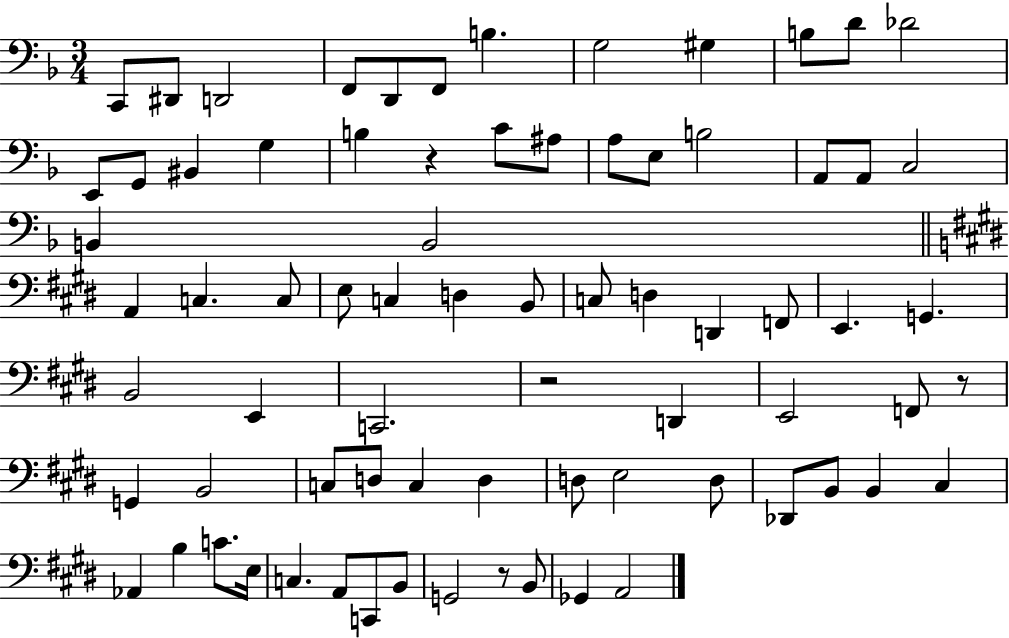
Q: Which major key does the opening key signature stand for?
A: F major